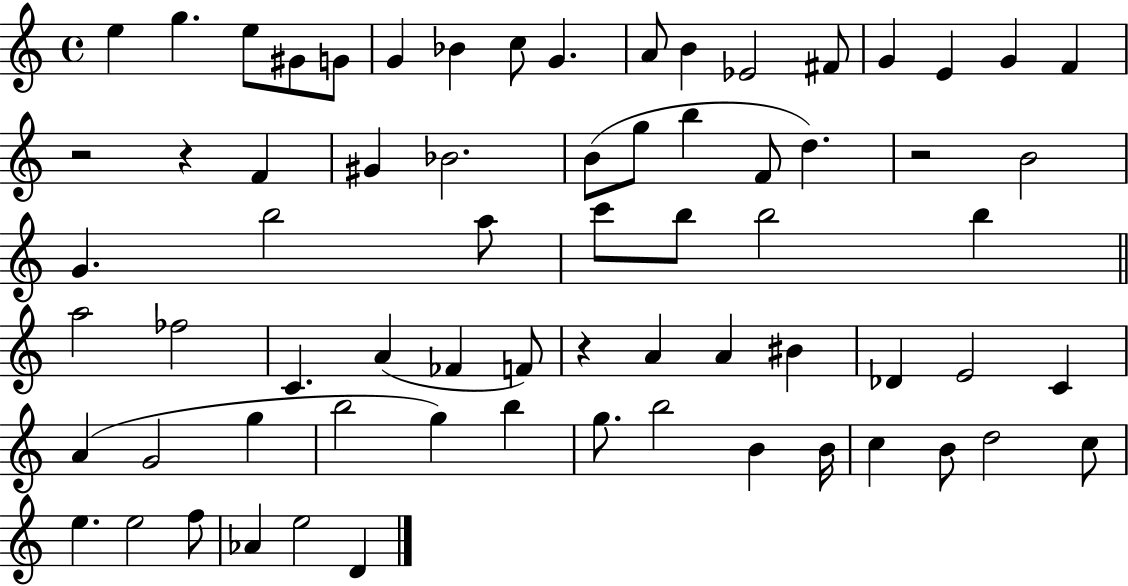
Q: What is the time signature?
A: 4/4